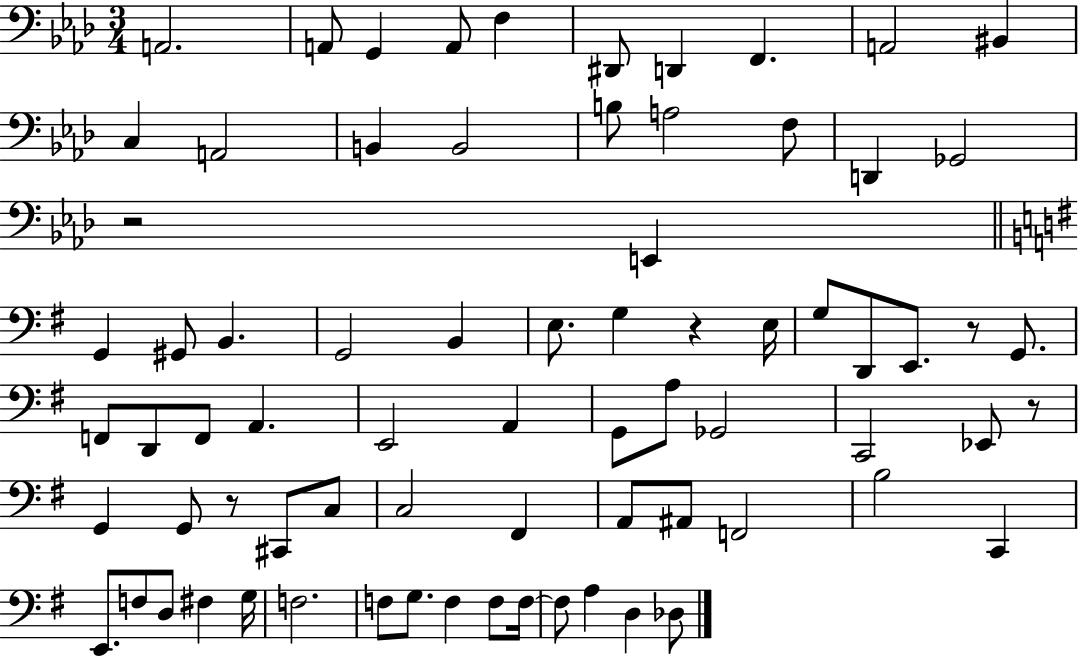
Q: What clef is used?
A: bass